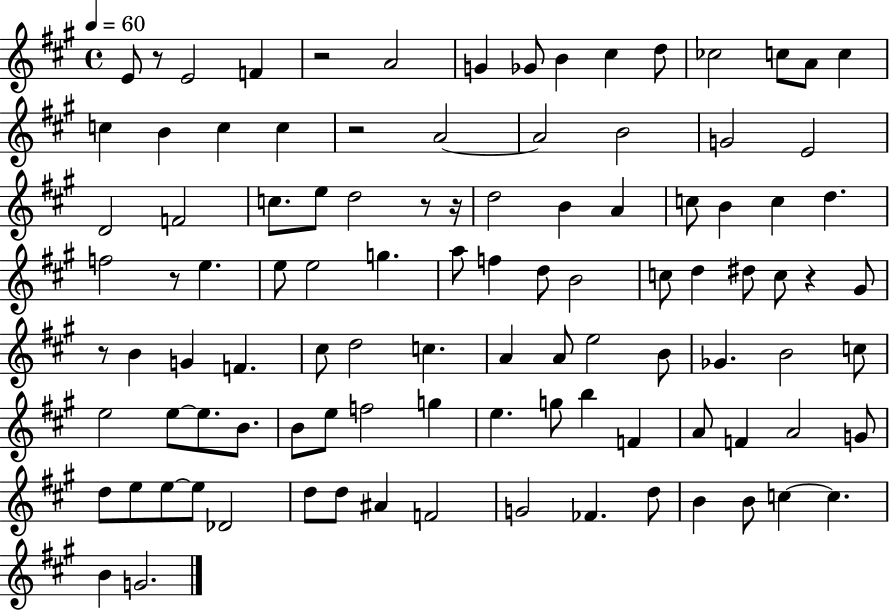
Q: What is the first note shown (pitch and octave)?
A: E4